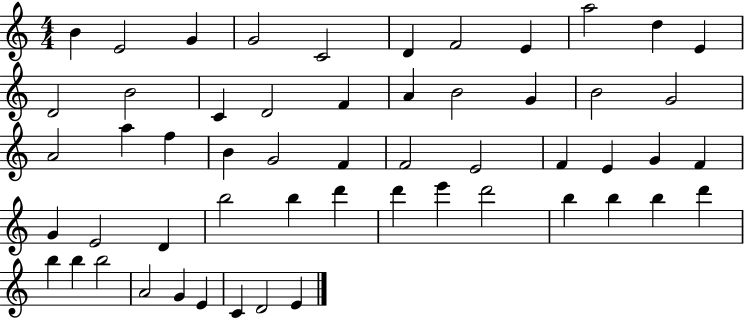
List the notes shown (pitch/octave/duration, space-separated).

B4/q E4/h G4/q G4/h C4/h D4/q F4/h E4/q A5/h D5/q E4/q D4/h B4/h C4/q D4/h F4/q A4/q B4/h G4/q B4/h G4/h A4/h A5/q F5/q B4/q G4/h F4/q F4/h E4/h F4/q E4/q G4/q F4/q G4/q E4/h D4/q B5/h B5/q D6/q D6/q E6/q D6/h B5/q B5/q B5/q D6/q B5/q B5/q B5/h A4/h G4/q E4/q C4/q D4/h E4/q